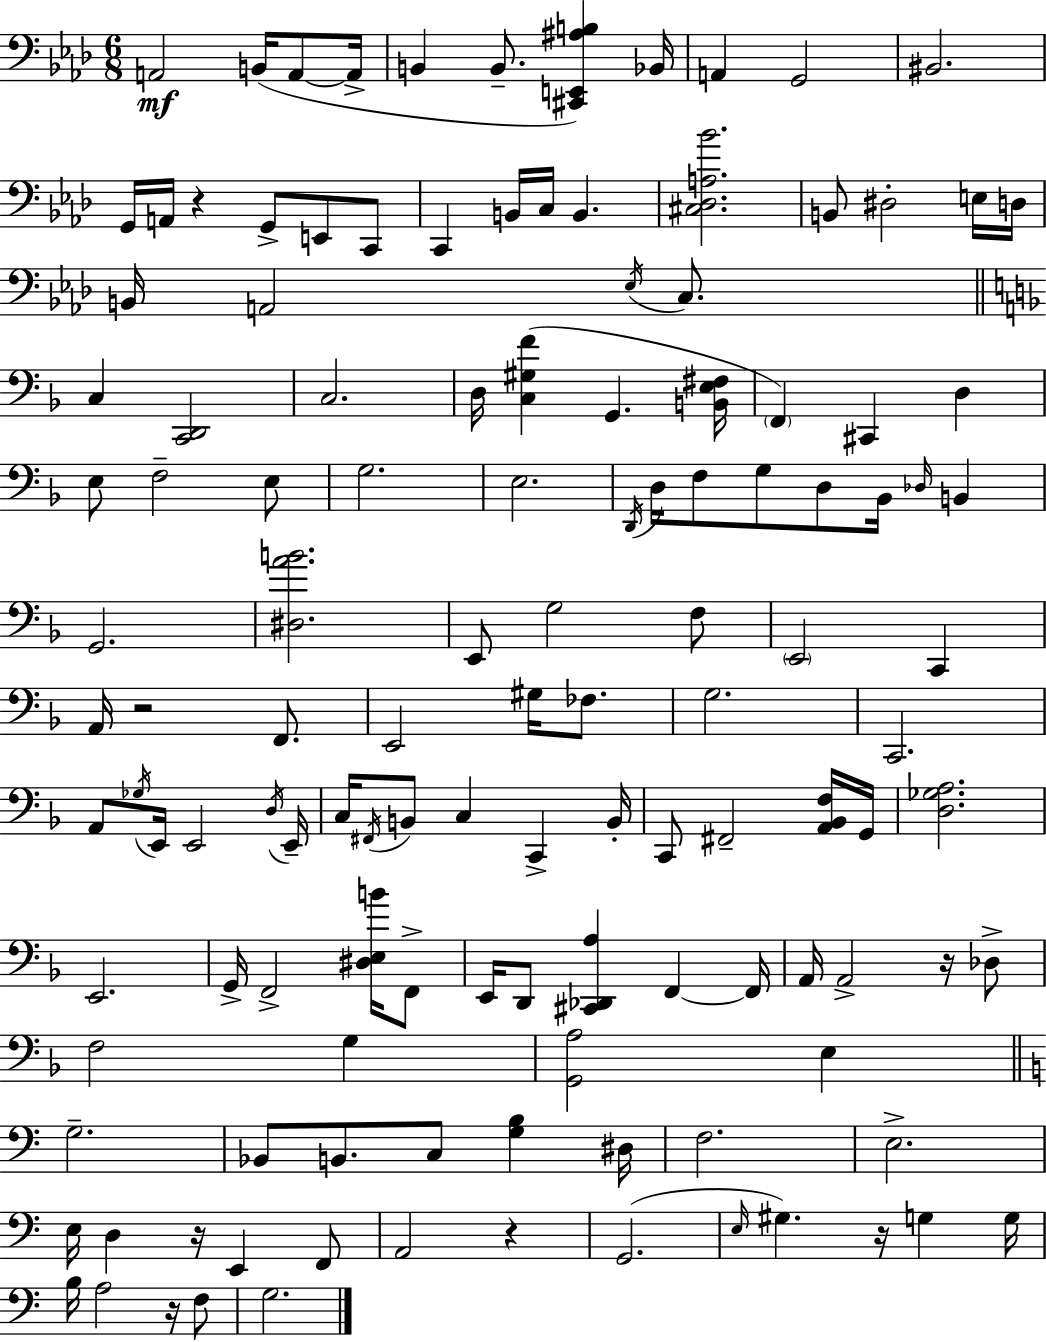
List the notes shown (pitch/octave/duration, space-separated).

A2/h B2/s A2/e A2/s B2/q B2/e. [C#2,E2,A#3,B3]/q Bb2/s A2/q G2/h B#2/h. G2/s A2/s R/q G2/e E2/e C2/e C2/q B2/s C3/s B2/q. [C#3,Db3,A3,Bb4]/h. B2/e D#3/h E3/s D3/s B2/s A2/h {Eb3/s} C3/e. C3/q [C2,D2]/h C3/h. D3/s [C3,G#3,F4]/q G2/q. [B2,E3,F#3]/s F2/q C#2/q D3/q E3/e F3/h E3/e G3/h. E3/h. {D2/s} D3/s F3/e G3/e D3/e Bb2/s {Db3/s} B2/q G2/h. [D#3,A4,B4]/h. E2/e G3/h F3/e E2/h C2/q A2/s R/h F2/e. E2/h G#3/s Fb3/e. G3/h. C2/h. A2/e {Gb3/s} E2/s E2/h {D3/s} E2/s C3/s {F#2/s} B2/e C3/q C2/q B2/s C2/e F#2/h [A2,Bb2,F3]/s G2/s [D3,Gb3,A3]/h. E2/h. G2/s F2/h [D#3,E3,B4]/s F2/e E2/s D2/e [C#2,Db2,A3]/q F2/q F2/s A2/s A2/h R/s Db3/e F3/h G3/q [G2,A3]/h E3/q G3/h. Bb2/e B2/e. C3/e [G3,B3]/q D#3/s F3/h. E3/h. E3/s D3/q R/s E2/q F2/e A2/h R/q G2/h. {E3/s} G#3/q. R/s G3/q G3/s B3/s A3/h R/s F3/e G3/h.